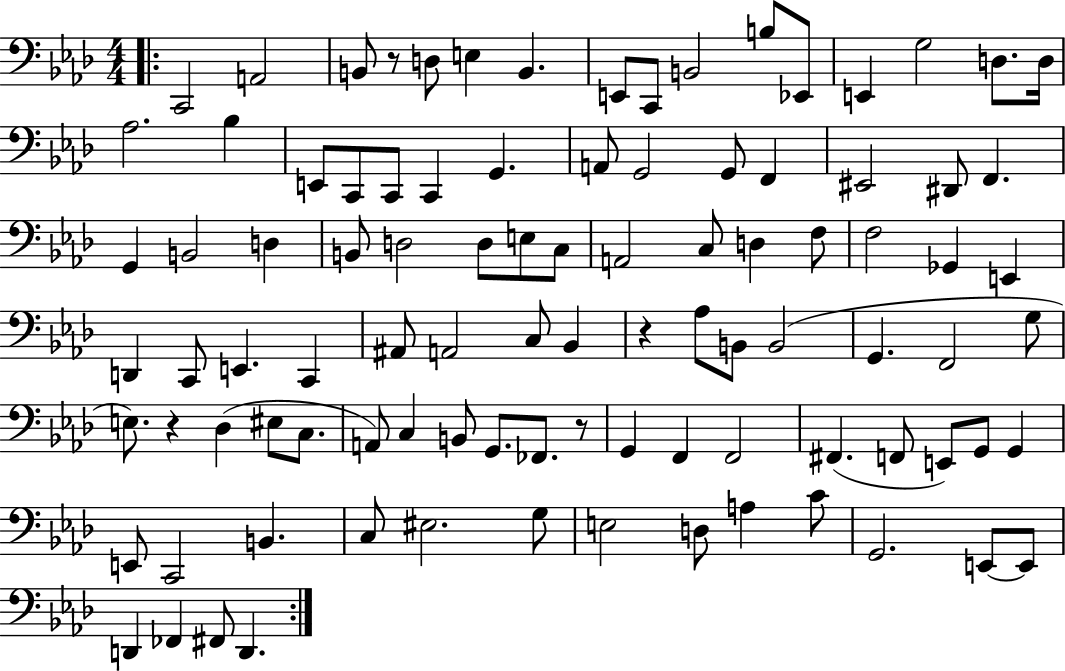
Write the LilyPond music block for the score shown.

{
  \clef bass
  \numericTimeSignature
  \time 4/4
  \key aes \major
  \repeat volta 2 { \bar ".|:" c,2 a,2 | b,8 r8 d8 e4 b,4. | e,8 c,8 b,2 b8 ees,8 | e,4 g2 d8. d16 | \break aes2. bes4 | e,8 c,8 c,8 c,4 g,4. | a,8 g,2 g,8 f,4 | eis,2 dis,8 f,4. | \break g,4 b,2 d4 | b,8 d2 d8 e8 c8 | a,2 c8 d4 f8 | f2 ges,4 e,4 | \break d,4 c,8 e,4. c,4 | ais,8 a,2 c8 bes,4 | r4 aes8 b,8 b,2( | g,4. f,2 g8 | \break e8.) r4 des4( eis8 c8. | a,8) c4 b,8 g,8. fes,8. r8 | g,4 f,4 f,2 | fis,4.( f,8 e,8) g,8 g,4 | \break e,8 c,2 b,4. | c8 eis2. g8 | e2 d8 a4 c'8 | g,2. e,8~ e,8 | \break d,4 fes,4 fis,8 d,4. | }
}